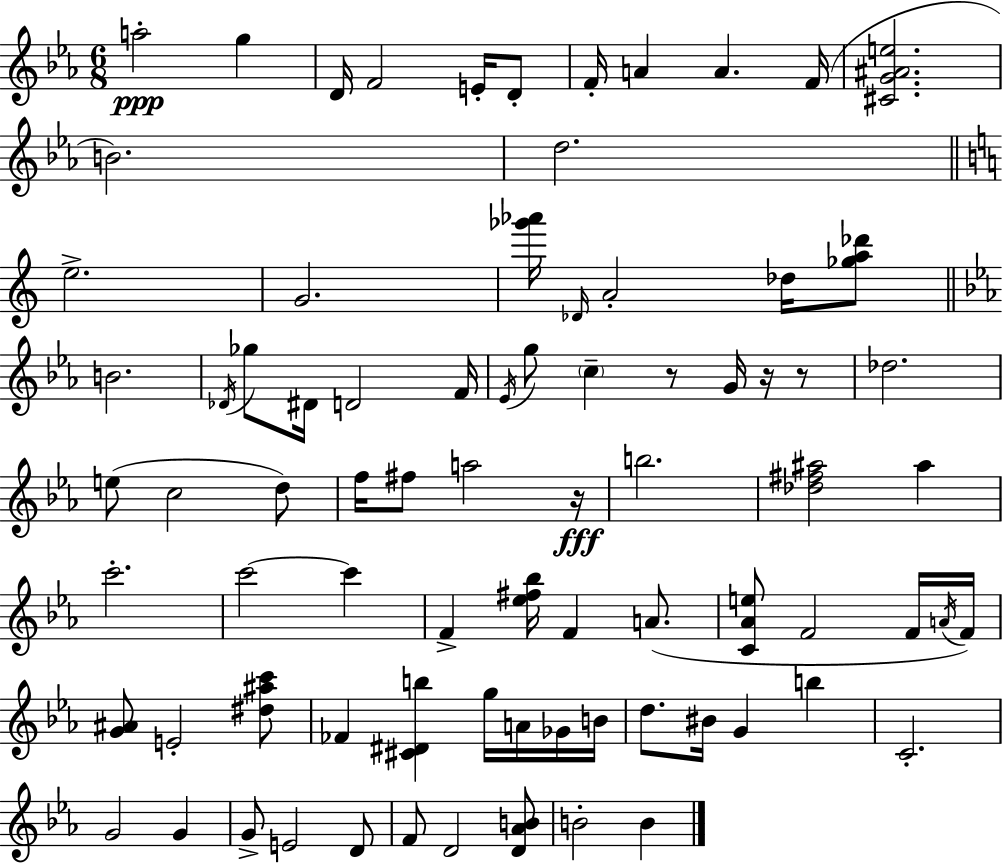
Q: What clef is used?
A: treble